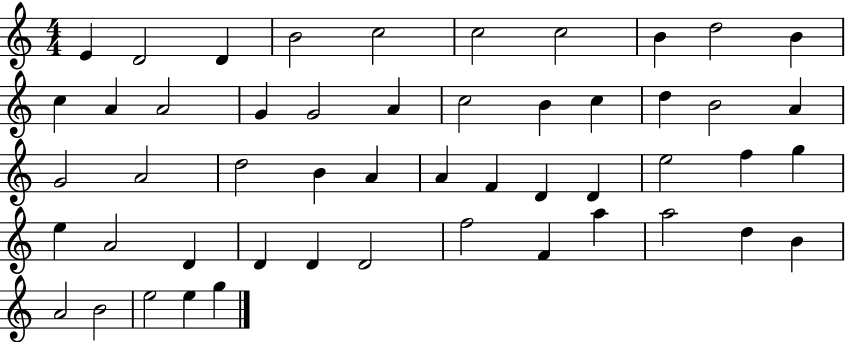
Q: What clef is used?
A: treble